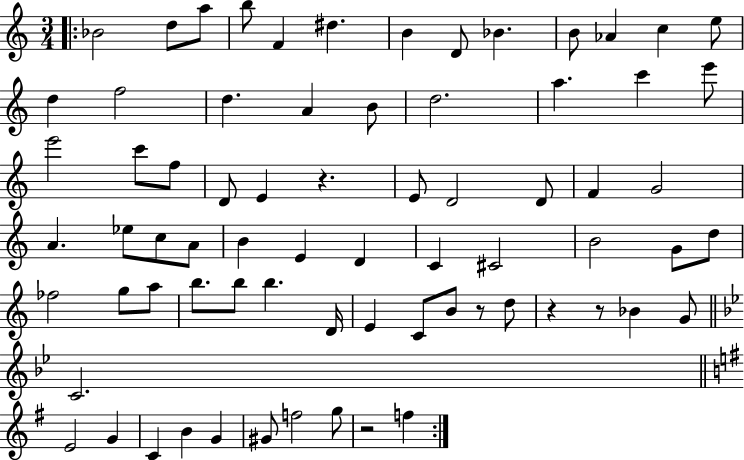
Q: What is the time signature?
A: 3/4